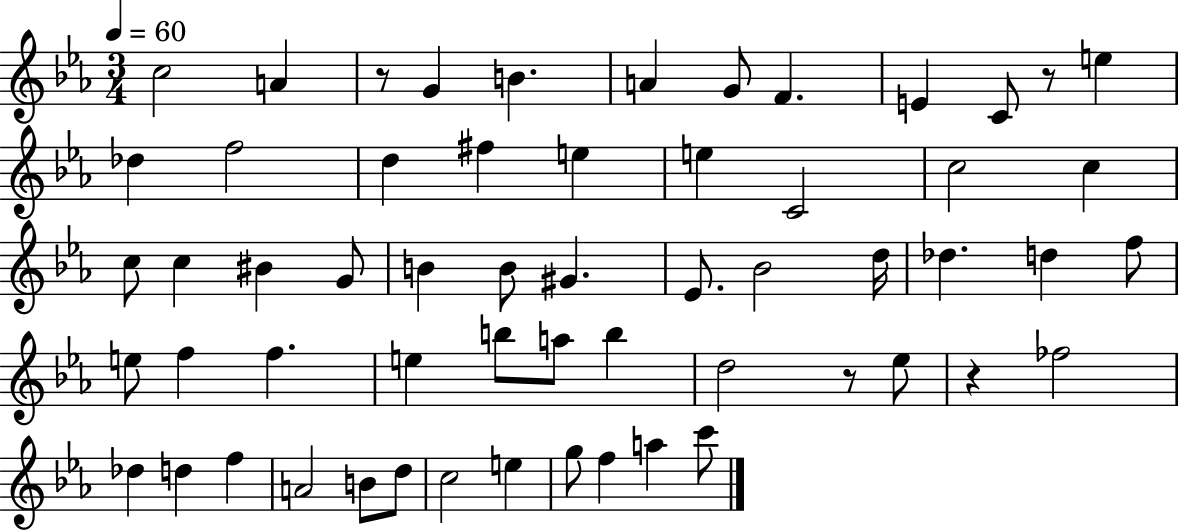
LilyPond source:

{
  \clef treble
  \numericTimeSignature
  \time 3/4
  \key ees \major
  \tempo 4 = 60
  c''2 a'4 | r8 g'4 b'4. | a'4 g'8 f'4. | e'4 c'8 r8 e''4 | \break des''4 f''2 | d''4 fis''4 e''4 | e''4 c'2 | c''2 c''4 | \break c''8 c''4 bis'4 g'8 | b'4 b'8 gis'4. | ees'8. bes'2 d''16 | des''4. d''4 f''8 | \break e''8 f''4 f''4. | e''4 b''8 a''8 b''4 | d''2 r8 ees''8 | r4 fes''2 | \break des''4 d''4 f''4 | a'2 b'8 d''8 | c''2 e''4 | g''8 f''4 a''4 c'''8 | \break \bar "|."
}